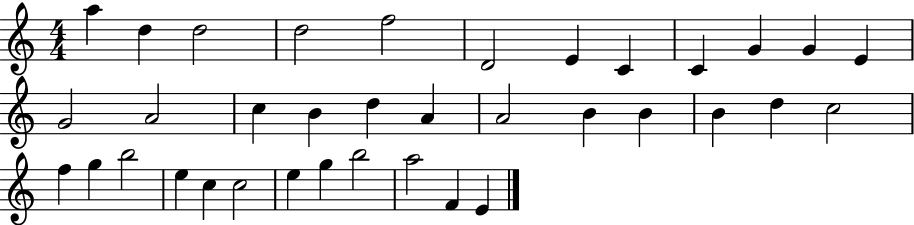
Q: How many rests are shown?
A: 0